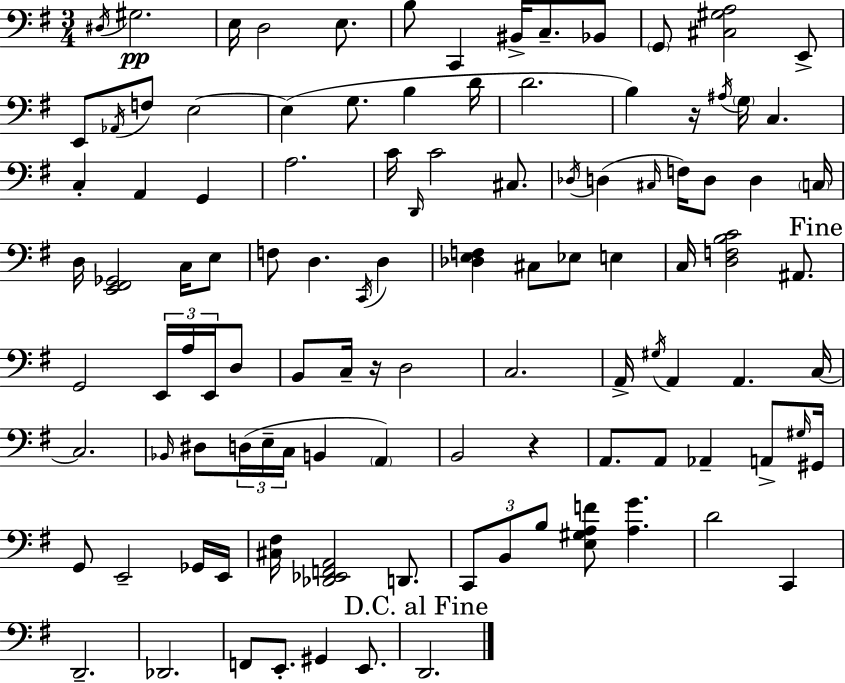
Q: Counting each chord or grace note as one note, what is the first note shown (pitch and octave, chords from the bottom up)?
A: D#3